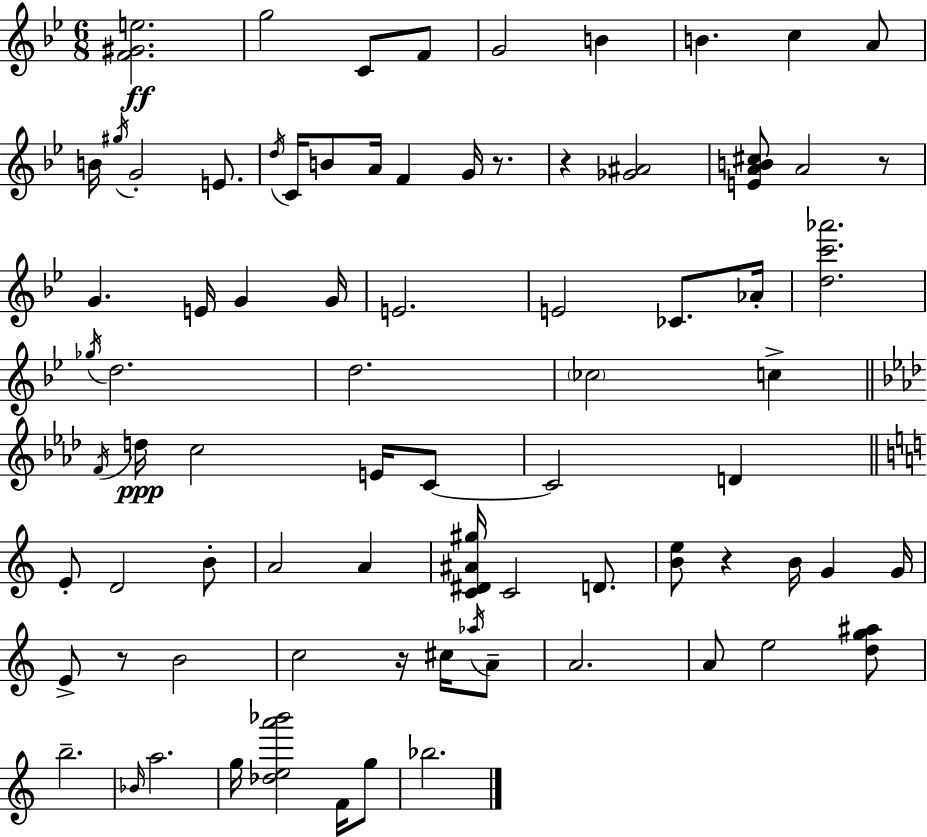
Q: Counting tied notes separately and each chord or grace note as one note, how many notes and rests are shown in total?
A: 79